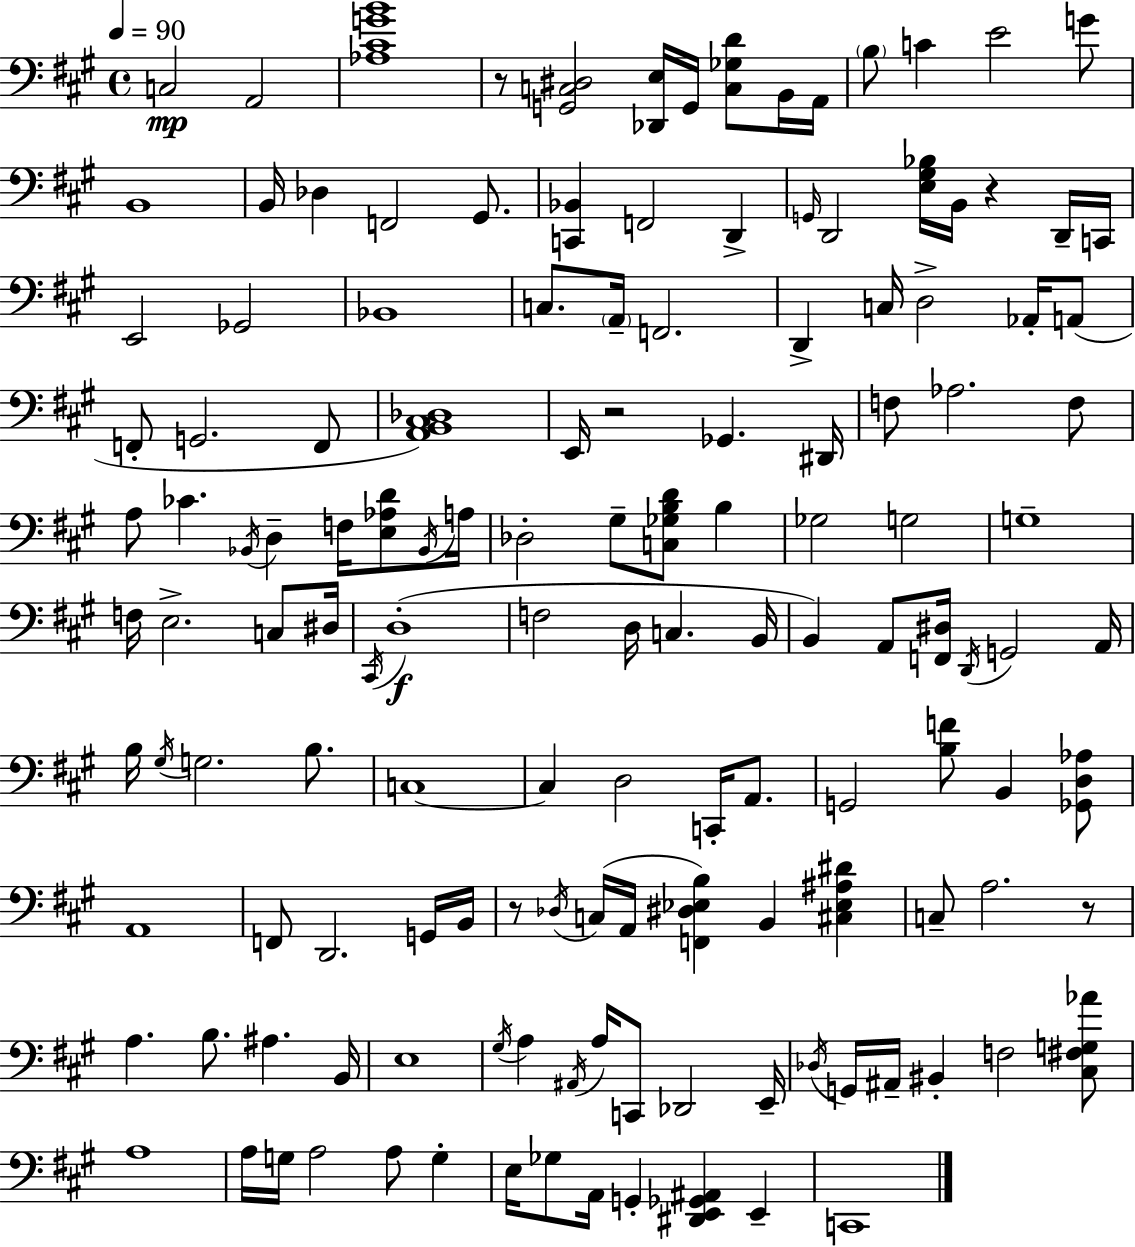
C3/h A2/h [Ab3,C#4,G4,B4]/w R/e [G2,C3,D#3]/h [Db2,E3]/s G2/s [C3,Gb3,D4]/e B2/s A2/s B3/e C4/q E4/h G4/e B2/w B2/s Db3/q F2/h G#2/e. [C2,Bb2]/q F2/h D2/q {G2/s} D2/h [E3,G#3,Bb3]/s B2/s R/q D2/s C2/s E2/h Gb2/h Bb2/w C3/e. A2/s F2/h. D2/q C3/s D3/h Ab2/s A2/e F2/e G2/h. F2/e [A2,B2,C#3,Db3]/w E2/s R/h Gb2/q. D#2/s F3/e Ab3/h. F3/e A3/e Cb4/q. {Bb2/s} D3/q F3/s [E3,Ab3,D4]/e {Bb2/s} A3/s Db3/h G#3/e [C3,Gb3,B3,D4]/e B3/q Gb3/h G3/h G3/w F3/s E3/h. C3/e D#3/s {C#2/s} D3/w F3/h D3/s C3/q. B2/s B2/q A2/e [F2,D#3]/s {D2/s} G2/h A2/s B3/s {G#3/s} G3/h. B3/e. C3/w C3/q D3/h C2/s A2/e. G2/h [B3,F4]/e B2/q [Gb2,D3,Ab3]/e A2/w F2/e D2/h. G2/s B2/s R/e {Db3/s} C3/s A2/s [F2,D#3,Eb3,B3]/q B2/q [C#3,Eb3,A#3,D#4]/q C3/e A3/h. R/e A3/q. B3/e. A#3/q. B2/s E3/w {G#3/s} A3/q {A#2/s} A3/s C2/e Db2/h E2/s {Db3/s} G2/s A#2/s B#2/q F3/h [C#3,F#3,G3,Ab4]/e A3/w A3/s G3/s A3/h A3/e G3/q E3/s Gb3/e A2/s G2/q [D#2,E2,Gb2,A#2]/q E2/q C2/w